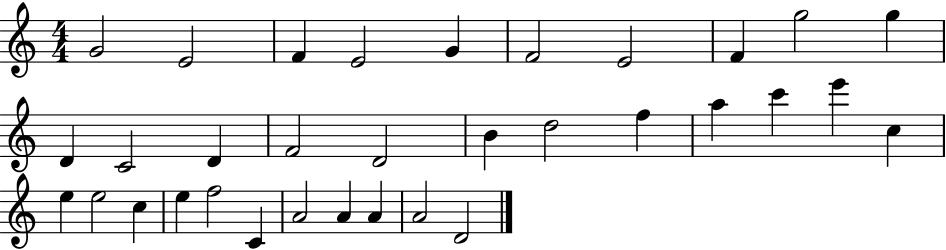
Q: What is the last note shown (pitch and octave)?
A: D4